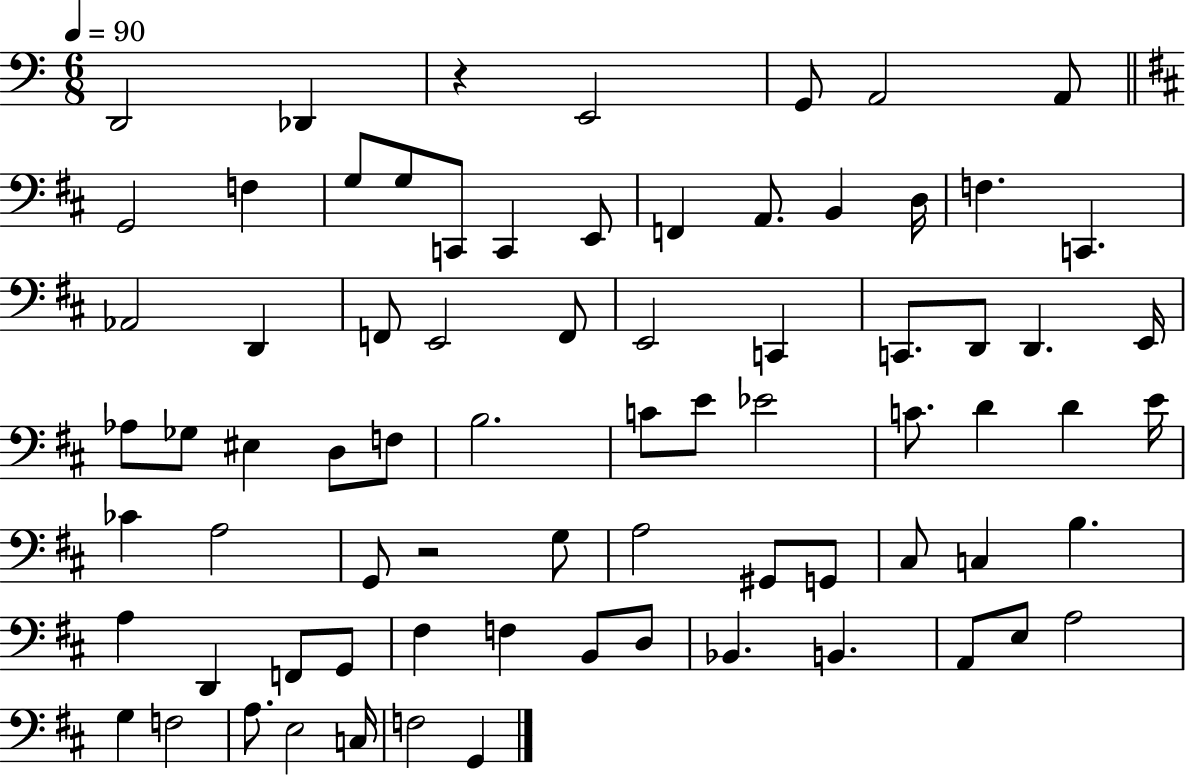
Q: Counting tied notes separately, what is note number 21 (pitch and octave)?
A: D2